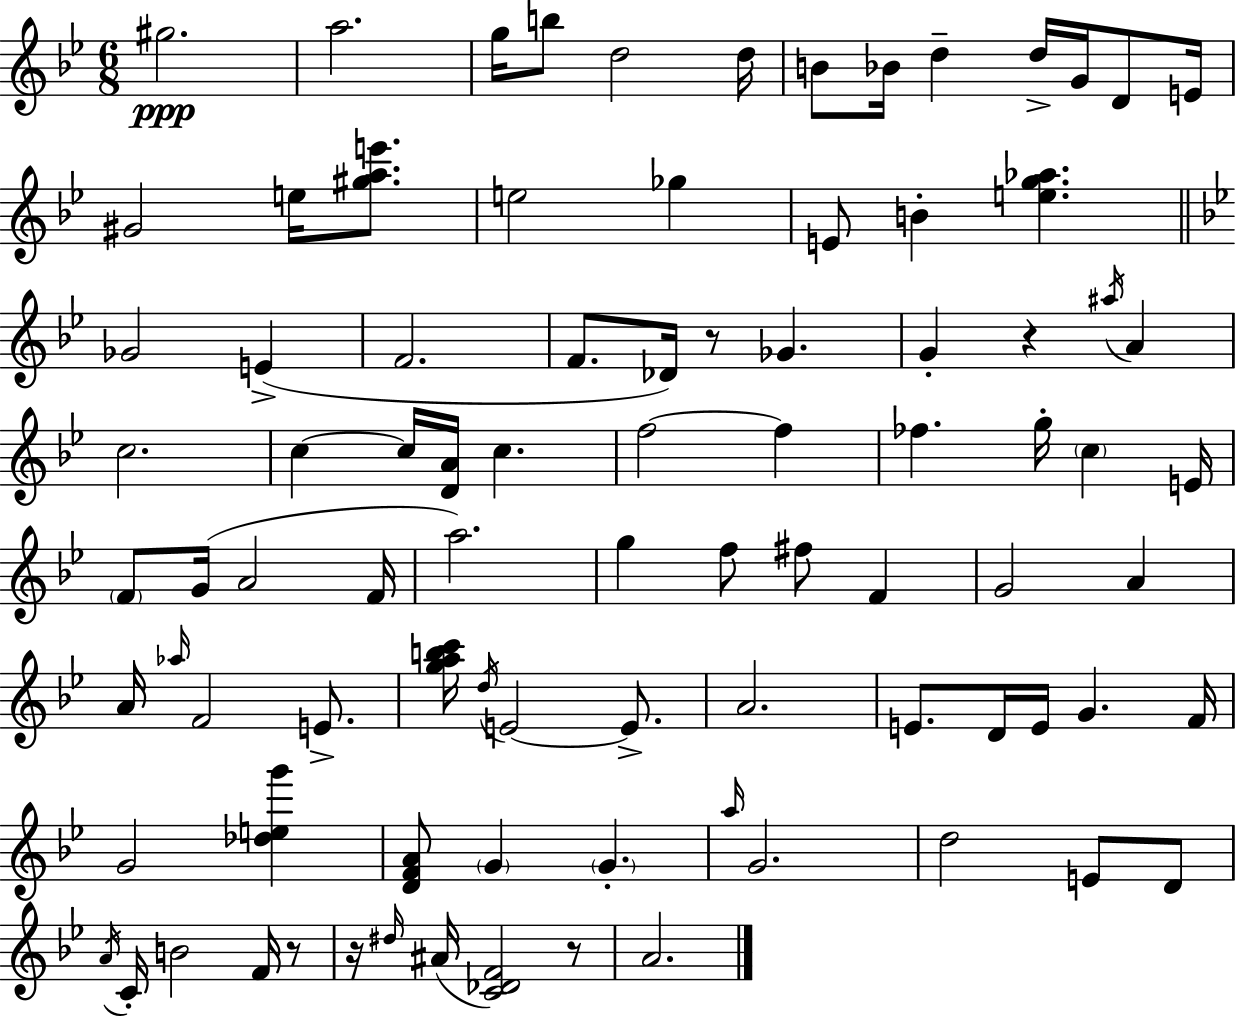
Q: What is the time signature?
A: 6/8